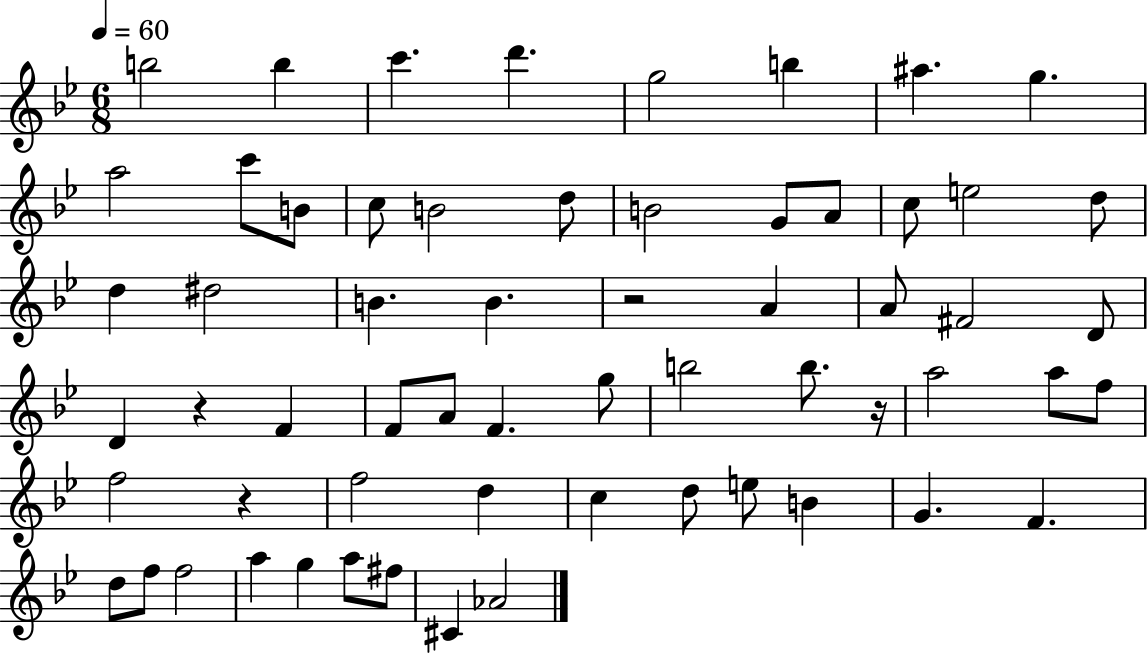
B5/h B5/q C6/q. D6/q. G5/h B5/q A#5/q. G5/q. A5/h C6/e B4/e C5/e B4/h D5/e B4/h G4/e A4/e C5/e E5/h D5/e D5/q D#5/h B4/q. B4/q. R/h A4/q A4/e F#4/h D4/e D4/q R/q F4/q F4/e A4/e F4/q. G5/e B5/h B5/e. R/s A5/h A5/e F5/e F5/h R/q F5/h D5/q C5/q D5/e E5/e B4/q G4/q. F4/q. D5/e F5/e F5/h A5/q G5/q A5/e F#5/e C#4/q Ab4/h